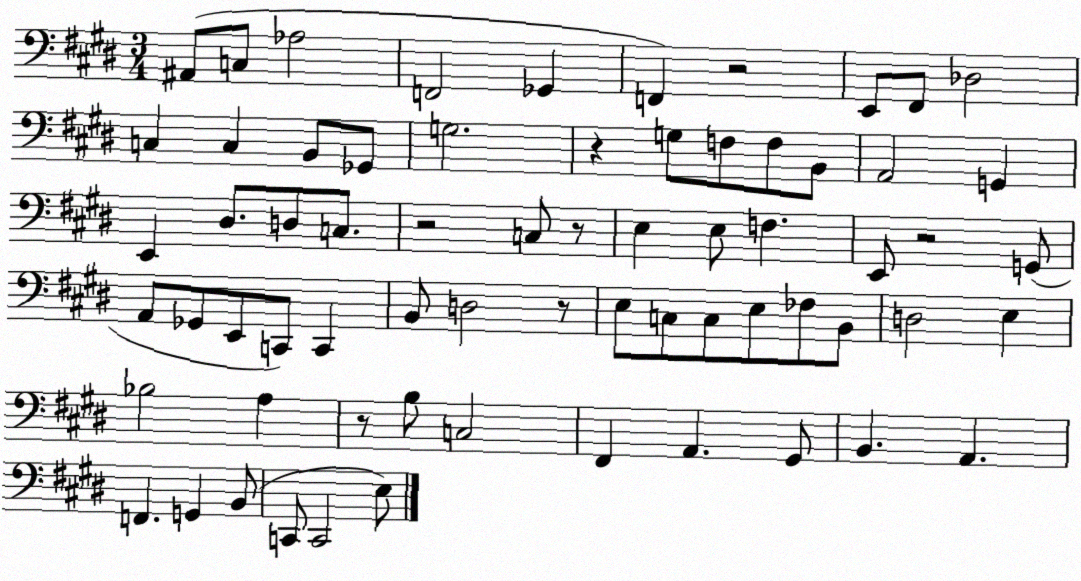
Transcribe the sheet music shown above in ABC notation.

X:1
T:
M:3/4
L:1/8
K:E clef=bass
(^A,, =C, _A,4 | =F,,4 _G,,2 | =F,,2) z4 | E,, F,, _D,4 |
=C,2 =C,2 B,, _G,, | =G,6 | z2 =G, =F, =F, B,, | A,,4 =G,,2 |
E,,2 D,3/2 =D, =C,3/2 | z4 =C, z | E,2 E, =F,3 | E,, z4 (=G,, |
A,, _G,, E,, =C,,) =C,,2 | B,, =D,4 z | E, =C, =C, E, _F, B,, | =D,4 E,2 |
_B,4 A,2 | z B, =C,4 | F,,2 A,,3 G,, | B,,3 A,,3 |
=F,,3 =G,,2 (B,, | =C,, =C,,4 E,) |]